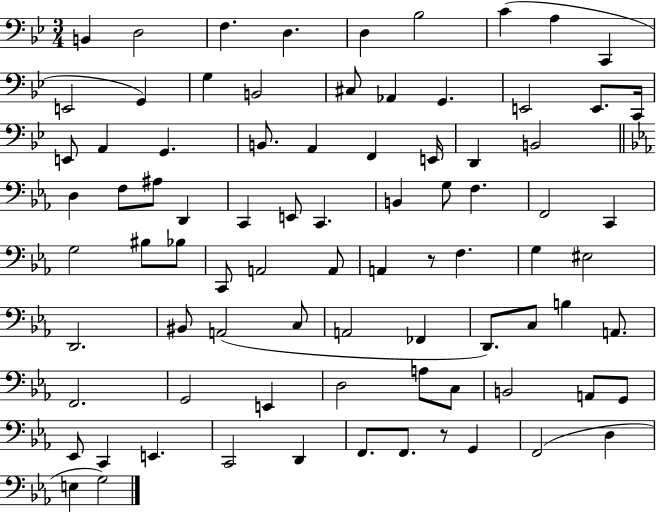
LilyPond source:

{
  \clef bass
  \numericTimeSignature
  \time 3/4
  \key bes \major
  b,4 d2 | f4. d4. | d4 bes2 | c'4( a4 c,4 | \break e,2 g,4) | g4 b,2 | cis8 aes,4 g,4. | e,2 e,8. c,16 | \break e,8 a,4 g,4. | b,8. a,4 f,4 e,16 | d,4 b,2 | \bar "||" \break \key ees \major d4 f8 ais8 d,4 | c,4 e,8 c,4. | b,4 g8 f4. | f,2 c,4 | \break g2 bis8 bes8 | c,8 a,2 a,8 | a,4 r8 f4. | g4 eis2 | \break d,2. | bis,8 a,2( c8 | a,2 fes,4 | d,8.) c8 b4 a,8. | \break f,2. | g,2 e,4 | d2 a8 c8 | b,2 a,8 g,8 | \break ees,8 c,4 e,4. | c,2 d,4 | f,8. f,8. r8 g,4 | f,2( d4 | \break e4 g2) | \bar "|."
}